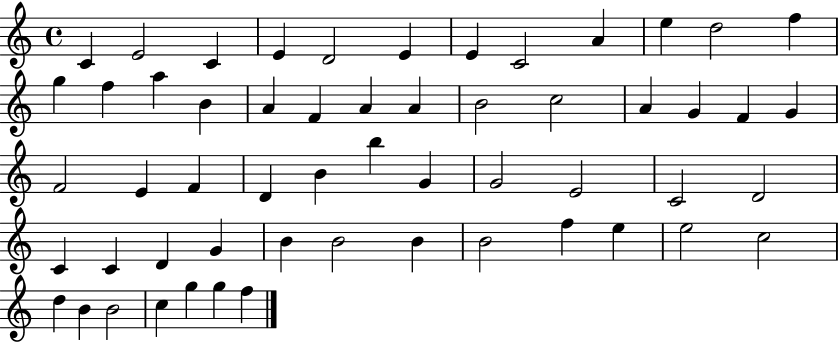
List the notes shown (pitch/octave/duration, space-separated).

C4/q E4/h C4/q E4/q D4/h E4/q E4/q C4/h A4/q E5/q D5/h F5/q G5/q F5/q A5/q B4/q A4/q F4/q A4/q A4/q B4/h C5/h A4/q G4/q F4/q G4/q F4/h E4/q F4/q D4/q B4/q B5/q G4/q G4/h E4/h C4/h D4/h C4/q C4/q D4/q G4/q B4/q B4/h B4/q B4/h F5/q E5/q E5/h C5/h D5/q B4/q B4/h C5/q G5/q G5/q F5/q